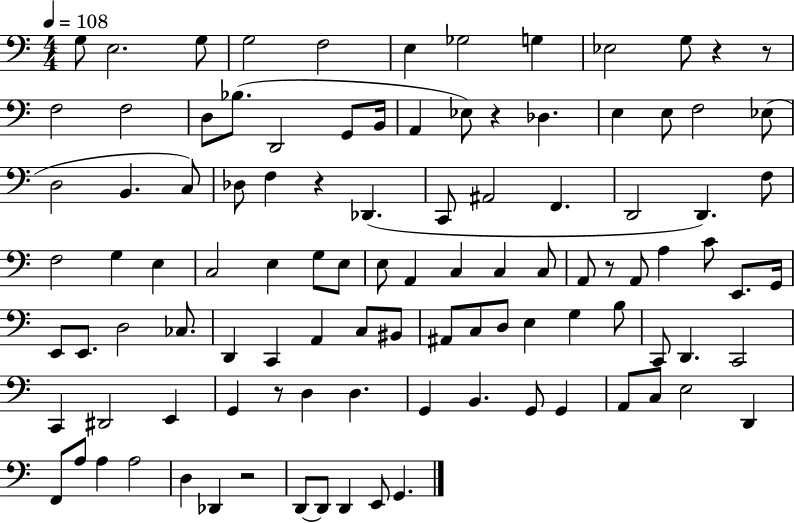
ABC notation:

X:1
T:
M:4/4
L:1/8
Q:1/4=108
K:C clef=bass
G, E,6 G, | G,4 F,4 | E,2 _G,4 =G,2 | _E,4 G, z2 z |
F,4 F,4 | D, (_B,3/2 D,,4 G,, =B,,/2 | A,,2 _E,) z2 _D,3 | E,2 E, F,4 (_E, |
D,4 B,,3 C,) | _D, F,2 z2 (_D,,3 | C,, ^A,,4 F,,3 | D,,4 D,,3) F, |
F,4 G,2 E,2 | C,4 E,2 G, E, | E, A,,2 C,2 C,2 C, | A,, z A,, A,2 C E,,3/2 G,,/2 |
E,, E,,3/2 D,4 _C,3/2 | D,,2 C,,2 A,,2 C, ^B,, | ^A,, C, D, E,2 G,2 B, | C,, D,,3 C,,4 |
C,,2 ^D,,4 E,,2 | G,,2 z D,2 D,3 | G,,2 B,,3 G,, G,,2 | A,, C, E,4 D,,2 |
F,, A, A,2 A,4 | D,2 _D,,2 z4 | D,,- D,, D,,2 E,, G,,3 |]